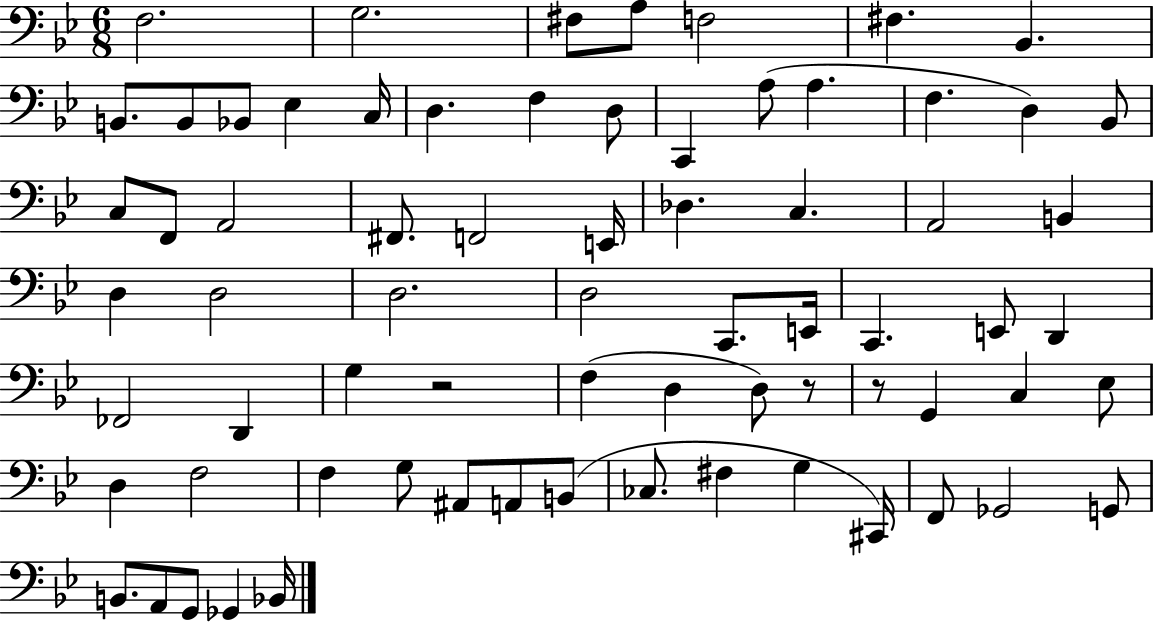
{
  \clef bass
  \numericTimeSignature
  \time 6/8
  \key bes \major
  f2. | g2. | fis8 a8 f2 | fis4. bes,4. | \break b,8. b,8 bes,8 ees4 c16 | d4. f4 d8 | c,4 a8( a4. | f4. d4) bes,8 | \break c8 f,8 a,2 | fis,8. f,2 e,16 | des4. c4. | a,2 b,4 | \break d4 d2 | d2. | d2 c,8. e,16 | c,4. e,8 d,4 | \break fes,2 d,4 | g4 r2 | f4( d4 d8) r8 | r8 g,4 c4 ees8 | \break d4 f2 | f4 g8 ais,8 a,8 b,8( | ces8. fis4 g4 cis,16) | f,8 ges,2 g,8 | \break b,8. a,8 g,8 ges,4 bes,16 | \bar "|."
}